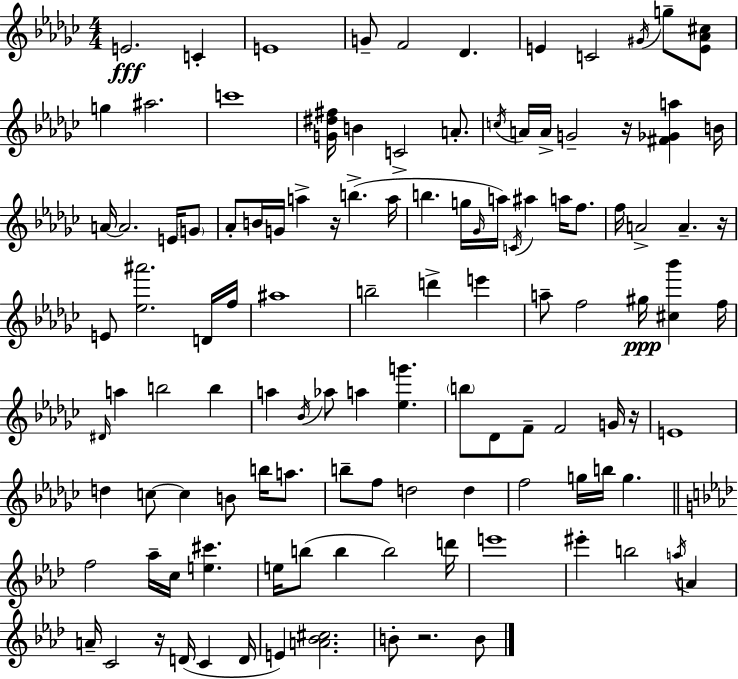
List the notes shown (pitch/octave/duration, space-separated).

E4/h. C4/q E4/w G4/e F4/h Db4/q. E4/q C4/h {G#4/s} G5/e [E4,Ab4,C#5]/e G5/q A#5/h. C6/w [G4,D#5,F#5]/s B4/q C4/h A4/e. {C5/s} A4/s A4/s G4/h R/s [F#4,Gb4,A5]/q B4/s A4/s A4/h. E4/s G4/e Ab4/e B4/s G4/s A5/q R/s B5/q. A5/s B5/q. G5/s {Gb4/s} A5/s {C4/s} A#5/q A5/s F5/e. F5/s A4/h A4/q. R/s E4/e [Eb5,A#6]/h. D4/s F5/s A#5/w B5/h D6/q E6/q A5/e F5/h G#5/s [C#5,Bb6]/q F5/s {D#4/s} A5/q B5/h B5/q A5/q {Bb4/s} Ab5/e A5/q [Eb5,G6]/q. B5/e Db4/e F4/e F4/h G4/s R/s E4/w D5/q C5/e C5/q B4/e B5/s A5/e. B5/e F5/e D5/h D5/q F5/h G5/s B5/s G5/q. F5/h Ab5/s C5/s [E5,C#6]/q. E5/s B5/e B5/q B5/h D6/s E6/w E#6/q B5/h {A5/s} A4/q A4/s C4/h R/s D4/s C4/q D4/s E4/q [A4,Bb4,C#5]/h. B4/e R/h. B4/e